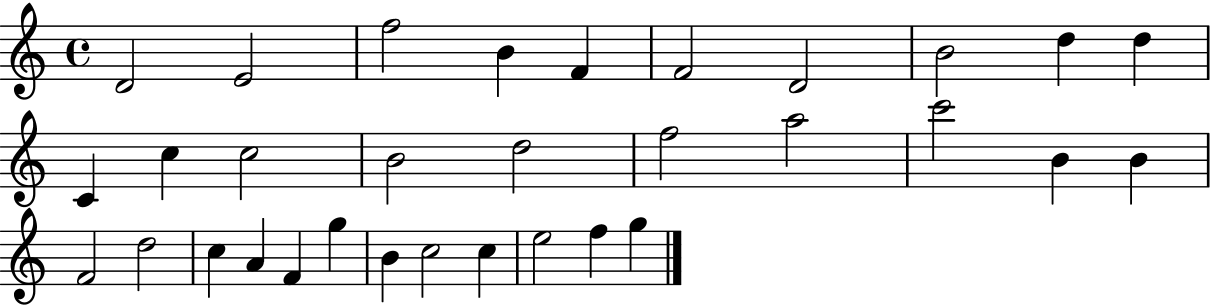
D4/h E4/h F5/h B4/q F4/q F4/h D4/h B4/h D5/q D5/q C4/q C5/q C5/h B4/h D5/h F5/h A5/h C6/h B4/q B4/q F4/h D5/h C5/q A4/q F4/q G5/q B4/q C5/h C5/q E5/h F5/q G5/q